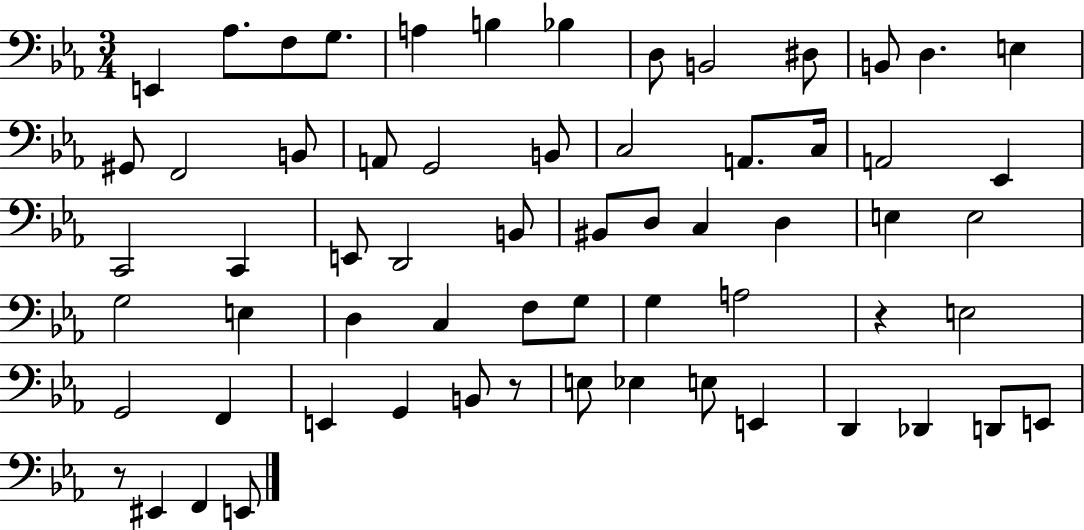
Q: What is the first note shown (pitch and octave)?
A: E2